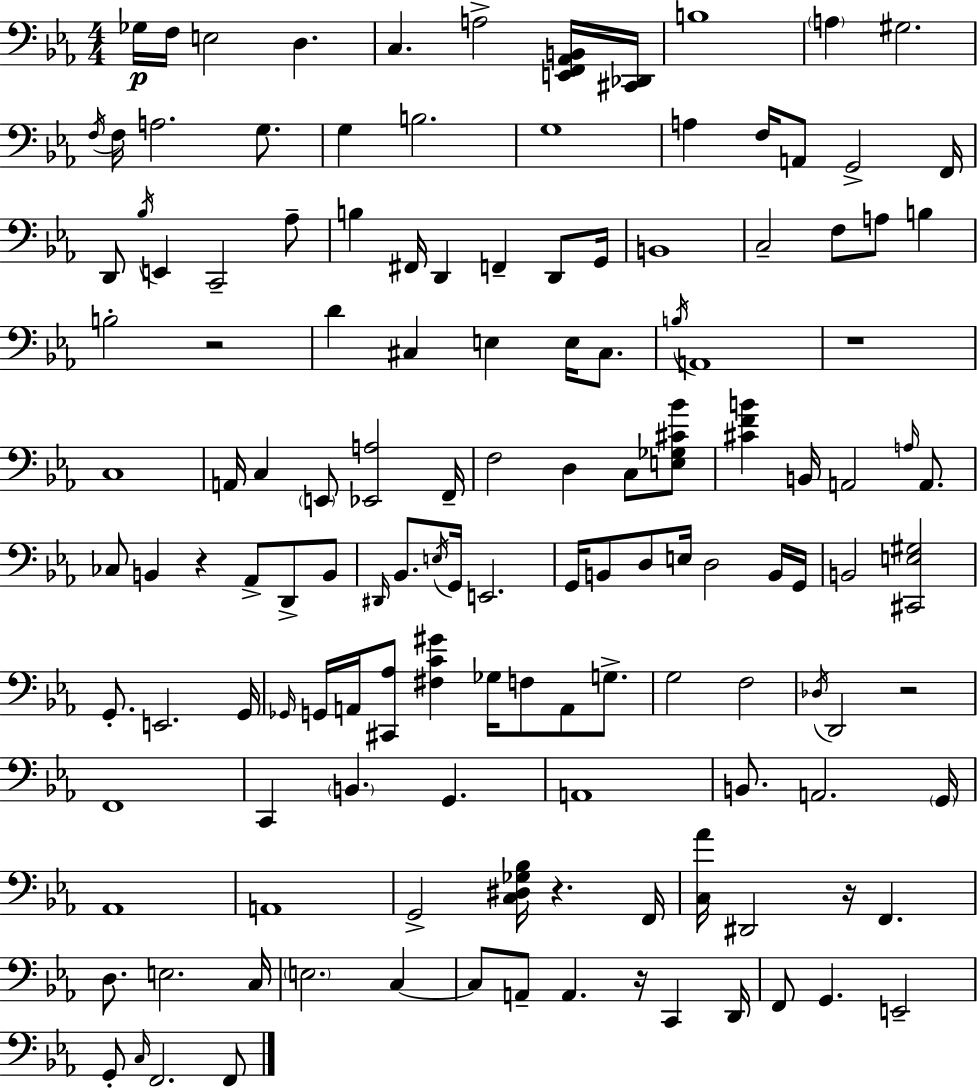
Gb3/s F3/s E3/h D3/q. C3/q. A3/h [E2,F2,Ab2,B2]/s [C#2,Db2]/s B3/w A3/q G#3/h. {F3/s} F3/s A3/h. G3/e. G3/q B3/h. G3/w A3/q F3/s A2/e G2/h F2/s D2/e {Bb3/s} E2/q C2/h Ab3/e B3/q F#2/s D2/q F2/q D2/e G2/s B2/w C3/h F3/e A3/e B3/q B3/h R/h D4/q C#3/q E3/q E3/s C#3/e. {B3/s} A2/w R/w C3/w A2/s C3/q E2/e [Eb2,A3]/h F2/s F3/h D3/q C3/e [E3,Gb3,C#4,Bb4]/e [C#4,F4,B4]/q B2/s A2/h {A3/s} A2/e. Cb3/e B2/q R/q Ab2/e D2/e B2/e {D#2/s} Bb2/e. {E3/s} G2/s E2/h. G2/s B2/e D3/e E3/s D3/h B2/s G2/s B2/h [C#2,E3,G#3]/h G2/e. E2/h. G2/s {Gb2/s} G2/s A2/s [C#2,Ab3]/e [F#3,C4,G#4]/q Gb3/s F3/e A2/e G3/e. G3/h F3/h {Db3/s} D2/h R/h F2/w C2/q B2/q. G2/q. A2/w B2/e. A2/h. G2/s Ab2/w A2/w G2/h [C3,D#3,Gb3,Bb3]/s R/q. F2/s [C3,Ab4]/s D#2/h R/s F2/q. D3/e. E3/h. C3/s E3/h. C3/q C3/e A2/e A2/q. R/s C2/q D2/s F2/e G2/q. E2/h G2/e {C3/s} F2/h. F2/e